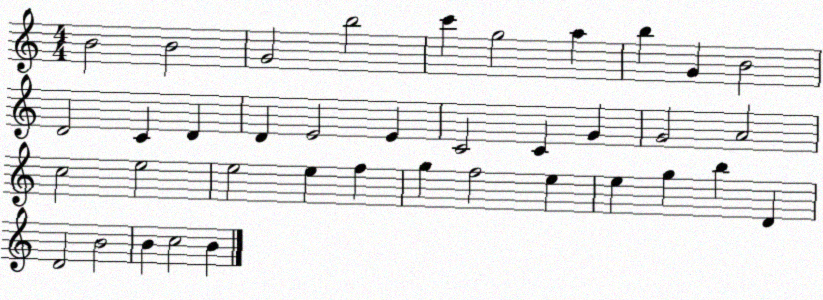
X:1
T:
M:4/4
L:1/8
K:C
B4 B4 | G4 b4 | c'2 g4 a2 | b2 G2 B4 |
D4 C2 D2 | D2 E4 E2 | C4 C2 G2 | G4 A4 |
c4 e4 | e4 e2 f2 | g2 f4 e2 | e2 g2 b2 D2 |
D4 B4 | B2 c4 B2 |]